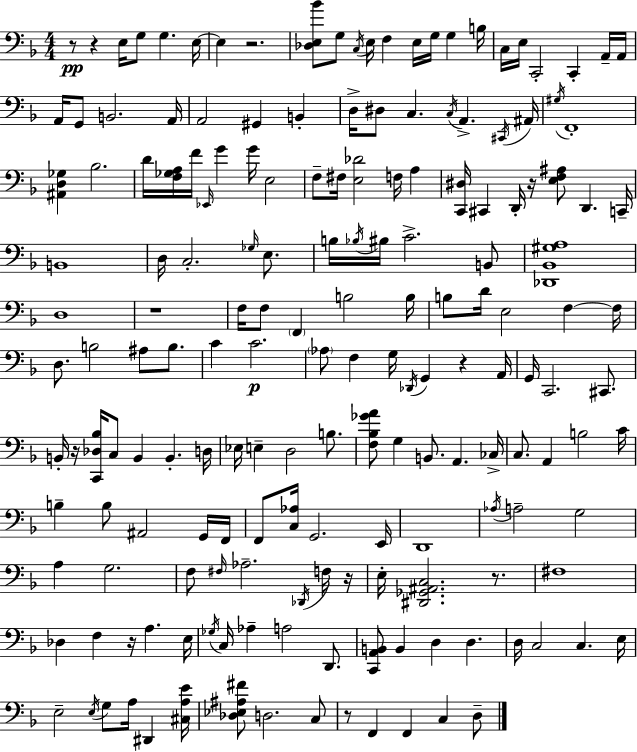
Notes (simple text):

R/e R/q E3/s G3/e G3/q. E3/s E3/q R/h. [Db3,E3,Bb4]/e G3/e {C3/s} E3/s F3/q E3/s G3/s G3/q B3/s C3/s E3/s C2/h C2/q A2/s A2/s A2/s G2/e B2/h. A2/s A2/h G#2/q B2/q D3/s D#3/e C3/q. {C3/s} A2/q. {C#2/s} A#2/s {G#3/s} F2/w [A#2,D3,Gb3]/q Bb3/h. D4/s [F3,Gb3,A3]/s F4/s {Eb2/s} G4/q G4/s E3/h F3/e F#3/s [E3,Db4]/h F3/s A3/q [C2,D#3]/s C#2/q D2/s R/s [E3,F3,A#3]/e D2/q. C2/s B2/w D3/s C3/h. {Gb3/s} E3/e. B3/s {Bb3/s} B#3/s C4/h. B2/e [Db2,Bb2,G#3,A3]/w D3/w R/w F3/s F3/e F2/q B3/h B3/s B3/e D4/s E3/h F3/q F3/s D3/e. B3/h A#3/e B3/e. C4/q C4/h. Ab3/e F3/q G3/s {Db2/s} G2/q R/q A2/s G2/s C2/h. C#2/e. B2/s R/s [C2,Db3,Bb3]/s C3/e B2/q B2/q. D3/s Eb3/s E3/q D3/h B3/e. [F3,Bb3,Gb4,A4]/e G3/q B2/e. A2/q. Cb3/s C3/e. A2/q B3/h C4/s B3/q B3/e A#2/h G2/s F2/s F2/e [C3,Ab3]/s G2/h. E2/s D2/w {Ab3/s} A3/h G3/h A3/q G3/h. F3/e {F#3/s} Ab3/h. {Db2/s} F3/s R/s E3/s [D#2,Gb2,A#2,C3]/h. R/e. F#3/w Db3/q F3/q R/s A3/q. E3/s {Gb3/s} C3/s Ab3/q A3/h D2/e. [C2,A2,B2]/e B2/q D3/q D3/q. D3/s C3/h C3/q. E3/s E3/h {E3/s} G3/e A3/s D#2/q [C#3,A3,E4]/s [Db3,Eb3,A#3,F#4]/e D3/h. C3/e R/e F2/q F2/q C3/q D3/e